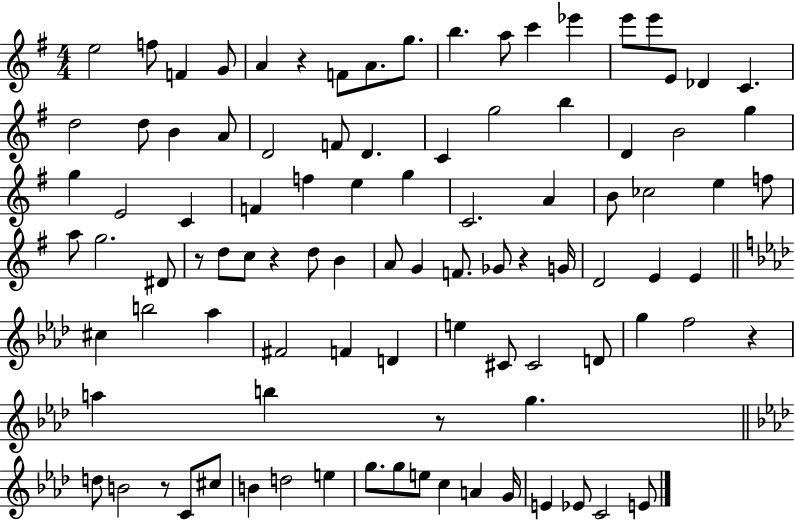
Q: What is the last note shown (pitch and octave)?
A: E4